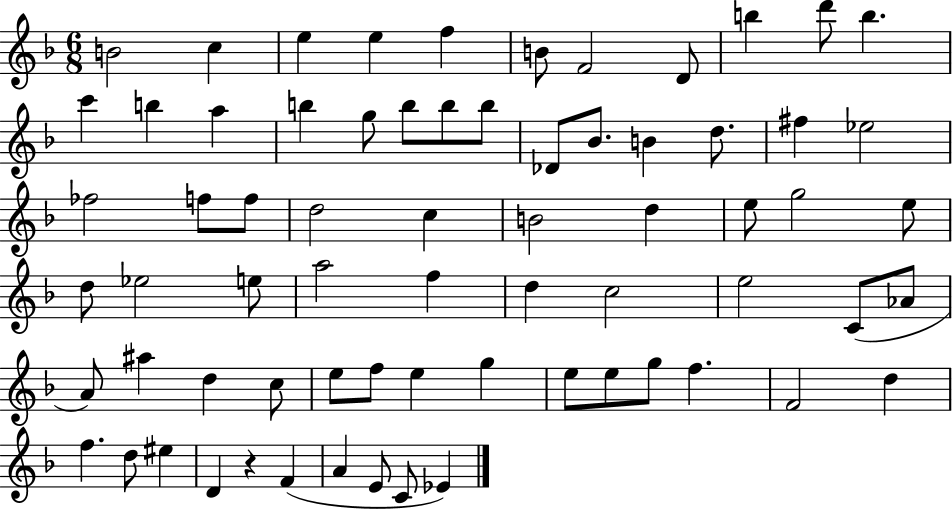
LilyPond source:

{
  \clef treble
  \numericTimeSignature
  \time 6/8
  \key f \major
  b'2 c''4 | e''4 e''4 f''4 | b'8 f'2 d'8 | b''4 d'''8 b''4. | \break c'''4 b''4 a''4 | b''4 g''8 b''8 b''8 b''8 | des'8 bes'8. b'4 d''8. | fis''4 ees''2 | \break fes''2 f''8 f''8 | d''2 c''4 | b'2 d''4 | e''8 g''2 e''8 | \break d''8 ees''2 e''8 | a''2 f''4 | d''4 c''2 | e''2 c'8( aes'8 | \break a'8) ais''4 d''4 c''8 | e''8 f''8 e''4 g''4 | e''8 e''8 g''8 f''4. | f'2 d''4 | \break f''4. d''8 eis''4 | d'4 r4 f'4( | a'4 e'8 c'8 ees'4) | \bar "|."
}